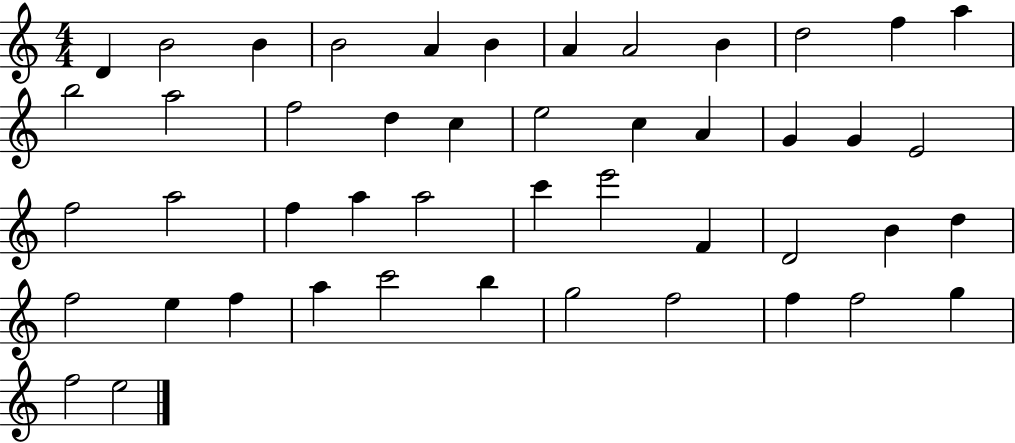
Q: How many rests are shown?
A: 0